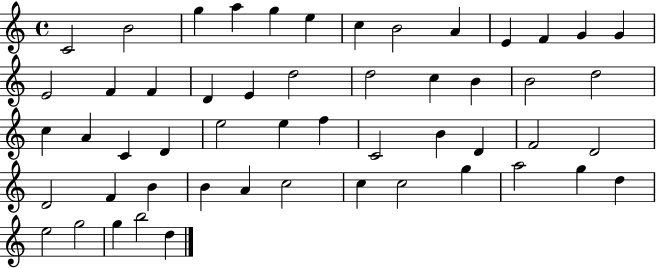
X:1
T:
M:C
L:1/8
K:C
C4 B4 | g2 a2 g2 e2 | c2 B4 A2 | E2 F2 G2 G2 |
E4 F2 F2 | D2 E2 d4 | d4 c2 B2 | B4 d4 |
c2 A2 C2 D2 | e4 e2 f2 | C4 B2 D2 | F4 D4 |
D4 F2 B2 | B2 A2 c4 | c2 c4 g2 | a4 g2 d2 |
e4 g4 | g2 b4 d2 |]